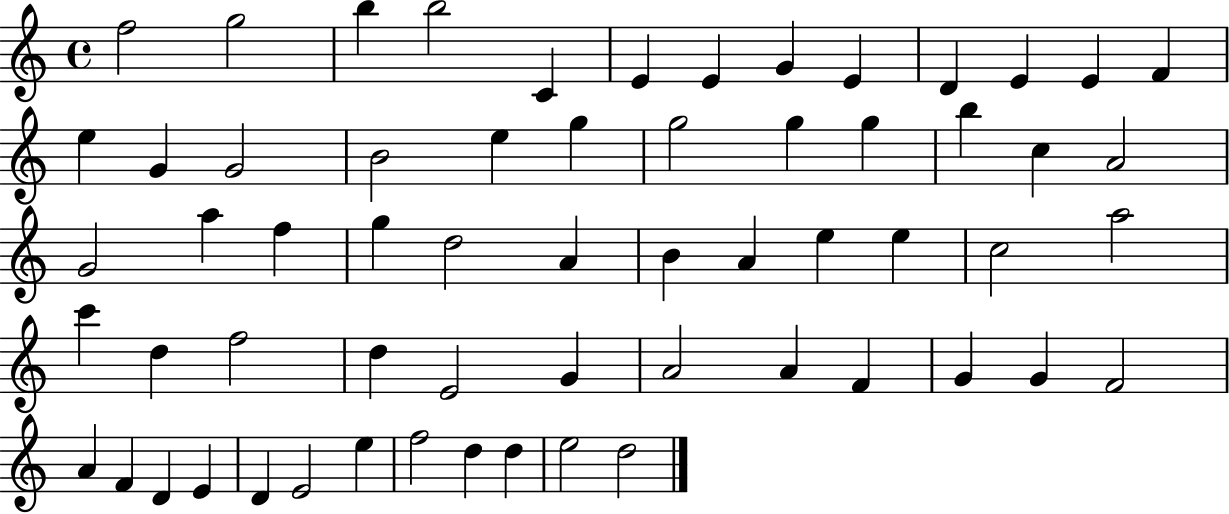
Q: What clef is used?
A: treble